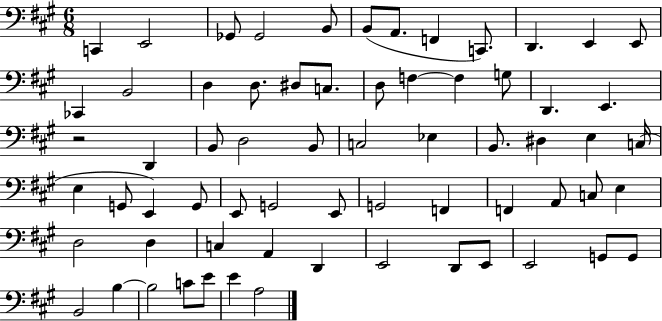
C2/q E2/h Gb2/e Gb2/h B2/e B2/e A2/e. F2/q C2/e. D2/q. E2/q E2/e Cb2/q B2/h D3/q D3/e. D#3/e C3/e. D3/e F3/q F3/q G3/e D2/q. E2/q. R/h D2/q B2/e D3/h B2/e C3/h Eb3/q B2/e. D#3/q E3/q C3/s E3/q G2/e E2/q G2/e E2/e G2/h E2/e G2/h F2/q F2/q A2/e C3/e E3/q D3/h D3/q C3/q A2/q D2/q E2/h D2/e E2/e E2/h G2/e G2/e B2/h B3/q B3/h C4/e E4/e E4/q A3/h